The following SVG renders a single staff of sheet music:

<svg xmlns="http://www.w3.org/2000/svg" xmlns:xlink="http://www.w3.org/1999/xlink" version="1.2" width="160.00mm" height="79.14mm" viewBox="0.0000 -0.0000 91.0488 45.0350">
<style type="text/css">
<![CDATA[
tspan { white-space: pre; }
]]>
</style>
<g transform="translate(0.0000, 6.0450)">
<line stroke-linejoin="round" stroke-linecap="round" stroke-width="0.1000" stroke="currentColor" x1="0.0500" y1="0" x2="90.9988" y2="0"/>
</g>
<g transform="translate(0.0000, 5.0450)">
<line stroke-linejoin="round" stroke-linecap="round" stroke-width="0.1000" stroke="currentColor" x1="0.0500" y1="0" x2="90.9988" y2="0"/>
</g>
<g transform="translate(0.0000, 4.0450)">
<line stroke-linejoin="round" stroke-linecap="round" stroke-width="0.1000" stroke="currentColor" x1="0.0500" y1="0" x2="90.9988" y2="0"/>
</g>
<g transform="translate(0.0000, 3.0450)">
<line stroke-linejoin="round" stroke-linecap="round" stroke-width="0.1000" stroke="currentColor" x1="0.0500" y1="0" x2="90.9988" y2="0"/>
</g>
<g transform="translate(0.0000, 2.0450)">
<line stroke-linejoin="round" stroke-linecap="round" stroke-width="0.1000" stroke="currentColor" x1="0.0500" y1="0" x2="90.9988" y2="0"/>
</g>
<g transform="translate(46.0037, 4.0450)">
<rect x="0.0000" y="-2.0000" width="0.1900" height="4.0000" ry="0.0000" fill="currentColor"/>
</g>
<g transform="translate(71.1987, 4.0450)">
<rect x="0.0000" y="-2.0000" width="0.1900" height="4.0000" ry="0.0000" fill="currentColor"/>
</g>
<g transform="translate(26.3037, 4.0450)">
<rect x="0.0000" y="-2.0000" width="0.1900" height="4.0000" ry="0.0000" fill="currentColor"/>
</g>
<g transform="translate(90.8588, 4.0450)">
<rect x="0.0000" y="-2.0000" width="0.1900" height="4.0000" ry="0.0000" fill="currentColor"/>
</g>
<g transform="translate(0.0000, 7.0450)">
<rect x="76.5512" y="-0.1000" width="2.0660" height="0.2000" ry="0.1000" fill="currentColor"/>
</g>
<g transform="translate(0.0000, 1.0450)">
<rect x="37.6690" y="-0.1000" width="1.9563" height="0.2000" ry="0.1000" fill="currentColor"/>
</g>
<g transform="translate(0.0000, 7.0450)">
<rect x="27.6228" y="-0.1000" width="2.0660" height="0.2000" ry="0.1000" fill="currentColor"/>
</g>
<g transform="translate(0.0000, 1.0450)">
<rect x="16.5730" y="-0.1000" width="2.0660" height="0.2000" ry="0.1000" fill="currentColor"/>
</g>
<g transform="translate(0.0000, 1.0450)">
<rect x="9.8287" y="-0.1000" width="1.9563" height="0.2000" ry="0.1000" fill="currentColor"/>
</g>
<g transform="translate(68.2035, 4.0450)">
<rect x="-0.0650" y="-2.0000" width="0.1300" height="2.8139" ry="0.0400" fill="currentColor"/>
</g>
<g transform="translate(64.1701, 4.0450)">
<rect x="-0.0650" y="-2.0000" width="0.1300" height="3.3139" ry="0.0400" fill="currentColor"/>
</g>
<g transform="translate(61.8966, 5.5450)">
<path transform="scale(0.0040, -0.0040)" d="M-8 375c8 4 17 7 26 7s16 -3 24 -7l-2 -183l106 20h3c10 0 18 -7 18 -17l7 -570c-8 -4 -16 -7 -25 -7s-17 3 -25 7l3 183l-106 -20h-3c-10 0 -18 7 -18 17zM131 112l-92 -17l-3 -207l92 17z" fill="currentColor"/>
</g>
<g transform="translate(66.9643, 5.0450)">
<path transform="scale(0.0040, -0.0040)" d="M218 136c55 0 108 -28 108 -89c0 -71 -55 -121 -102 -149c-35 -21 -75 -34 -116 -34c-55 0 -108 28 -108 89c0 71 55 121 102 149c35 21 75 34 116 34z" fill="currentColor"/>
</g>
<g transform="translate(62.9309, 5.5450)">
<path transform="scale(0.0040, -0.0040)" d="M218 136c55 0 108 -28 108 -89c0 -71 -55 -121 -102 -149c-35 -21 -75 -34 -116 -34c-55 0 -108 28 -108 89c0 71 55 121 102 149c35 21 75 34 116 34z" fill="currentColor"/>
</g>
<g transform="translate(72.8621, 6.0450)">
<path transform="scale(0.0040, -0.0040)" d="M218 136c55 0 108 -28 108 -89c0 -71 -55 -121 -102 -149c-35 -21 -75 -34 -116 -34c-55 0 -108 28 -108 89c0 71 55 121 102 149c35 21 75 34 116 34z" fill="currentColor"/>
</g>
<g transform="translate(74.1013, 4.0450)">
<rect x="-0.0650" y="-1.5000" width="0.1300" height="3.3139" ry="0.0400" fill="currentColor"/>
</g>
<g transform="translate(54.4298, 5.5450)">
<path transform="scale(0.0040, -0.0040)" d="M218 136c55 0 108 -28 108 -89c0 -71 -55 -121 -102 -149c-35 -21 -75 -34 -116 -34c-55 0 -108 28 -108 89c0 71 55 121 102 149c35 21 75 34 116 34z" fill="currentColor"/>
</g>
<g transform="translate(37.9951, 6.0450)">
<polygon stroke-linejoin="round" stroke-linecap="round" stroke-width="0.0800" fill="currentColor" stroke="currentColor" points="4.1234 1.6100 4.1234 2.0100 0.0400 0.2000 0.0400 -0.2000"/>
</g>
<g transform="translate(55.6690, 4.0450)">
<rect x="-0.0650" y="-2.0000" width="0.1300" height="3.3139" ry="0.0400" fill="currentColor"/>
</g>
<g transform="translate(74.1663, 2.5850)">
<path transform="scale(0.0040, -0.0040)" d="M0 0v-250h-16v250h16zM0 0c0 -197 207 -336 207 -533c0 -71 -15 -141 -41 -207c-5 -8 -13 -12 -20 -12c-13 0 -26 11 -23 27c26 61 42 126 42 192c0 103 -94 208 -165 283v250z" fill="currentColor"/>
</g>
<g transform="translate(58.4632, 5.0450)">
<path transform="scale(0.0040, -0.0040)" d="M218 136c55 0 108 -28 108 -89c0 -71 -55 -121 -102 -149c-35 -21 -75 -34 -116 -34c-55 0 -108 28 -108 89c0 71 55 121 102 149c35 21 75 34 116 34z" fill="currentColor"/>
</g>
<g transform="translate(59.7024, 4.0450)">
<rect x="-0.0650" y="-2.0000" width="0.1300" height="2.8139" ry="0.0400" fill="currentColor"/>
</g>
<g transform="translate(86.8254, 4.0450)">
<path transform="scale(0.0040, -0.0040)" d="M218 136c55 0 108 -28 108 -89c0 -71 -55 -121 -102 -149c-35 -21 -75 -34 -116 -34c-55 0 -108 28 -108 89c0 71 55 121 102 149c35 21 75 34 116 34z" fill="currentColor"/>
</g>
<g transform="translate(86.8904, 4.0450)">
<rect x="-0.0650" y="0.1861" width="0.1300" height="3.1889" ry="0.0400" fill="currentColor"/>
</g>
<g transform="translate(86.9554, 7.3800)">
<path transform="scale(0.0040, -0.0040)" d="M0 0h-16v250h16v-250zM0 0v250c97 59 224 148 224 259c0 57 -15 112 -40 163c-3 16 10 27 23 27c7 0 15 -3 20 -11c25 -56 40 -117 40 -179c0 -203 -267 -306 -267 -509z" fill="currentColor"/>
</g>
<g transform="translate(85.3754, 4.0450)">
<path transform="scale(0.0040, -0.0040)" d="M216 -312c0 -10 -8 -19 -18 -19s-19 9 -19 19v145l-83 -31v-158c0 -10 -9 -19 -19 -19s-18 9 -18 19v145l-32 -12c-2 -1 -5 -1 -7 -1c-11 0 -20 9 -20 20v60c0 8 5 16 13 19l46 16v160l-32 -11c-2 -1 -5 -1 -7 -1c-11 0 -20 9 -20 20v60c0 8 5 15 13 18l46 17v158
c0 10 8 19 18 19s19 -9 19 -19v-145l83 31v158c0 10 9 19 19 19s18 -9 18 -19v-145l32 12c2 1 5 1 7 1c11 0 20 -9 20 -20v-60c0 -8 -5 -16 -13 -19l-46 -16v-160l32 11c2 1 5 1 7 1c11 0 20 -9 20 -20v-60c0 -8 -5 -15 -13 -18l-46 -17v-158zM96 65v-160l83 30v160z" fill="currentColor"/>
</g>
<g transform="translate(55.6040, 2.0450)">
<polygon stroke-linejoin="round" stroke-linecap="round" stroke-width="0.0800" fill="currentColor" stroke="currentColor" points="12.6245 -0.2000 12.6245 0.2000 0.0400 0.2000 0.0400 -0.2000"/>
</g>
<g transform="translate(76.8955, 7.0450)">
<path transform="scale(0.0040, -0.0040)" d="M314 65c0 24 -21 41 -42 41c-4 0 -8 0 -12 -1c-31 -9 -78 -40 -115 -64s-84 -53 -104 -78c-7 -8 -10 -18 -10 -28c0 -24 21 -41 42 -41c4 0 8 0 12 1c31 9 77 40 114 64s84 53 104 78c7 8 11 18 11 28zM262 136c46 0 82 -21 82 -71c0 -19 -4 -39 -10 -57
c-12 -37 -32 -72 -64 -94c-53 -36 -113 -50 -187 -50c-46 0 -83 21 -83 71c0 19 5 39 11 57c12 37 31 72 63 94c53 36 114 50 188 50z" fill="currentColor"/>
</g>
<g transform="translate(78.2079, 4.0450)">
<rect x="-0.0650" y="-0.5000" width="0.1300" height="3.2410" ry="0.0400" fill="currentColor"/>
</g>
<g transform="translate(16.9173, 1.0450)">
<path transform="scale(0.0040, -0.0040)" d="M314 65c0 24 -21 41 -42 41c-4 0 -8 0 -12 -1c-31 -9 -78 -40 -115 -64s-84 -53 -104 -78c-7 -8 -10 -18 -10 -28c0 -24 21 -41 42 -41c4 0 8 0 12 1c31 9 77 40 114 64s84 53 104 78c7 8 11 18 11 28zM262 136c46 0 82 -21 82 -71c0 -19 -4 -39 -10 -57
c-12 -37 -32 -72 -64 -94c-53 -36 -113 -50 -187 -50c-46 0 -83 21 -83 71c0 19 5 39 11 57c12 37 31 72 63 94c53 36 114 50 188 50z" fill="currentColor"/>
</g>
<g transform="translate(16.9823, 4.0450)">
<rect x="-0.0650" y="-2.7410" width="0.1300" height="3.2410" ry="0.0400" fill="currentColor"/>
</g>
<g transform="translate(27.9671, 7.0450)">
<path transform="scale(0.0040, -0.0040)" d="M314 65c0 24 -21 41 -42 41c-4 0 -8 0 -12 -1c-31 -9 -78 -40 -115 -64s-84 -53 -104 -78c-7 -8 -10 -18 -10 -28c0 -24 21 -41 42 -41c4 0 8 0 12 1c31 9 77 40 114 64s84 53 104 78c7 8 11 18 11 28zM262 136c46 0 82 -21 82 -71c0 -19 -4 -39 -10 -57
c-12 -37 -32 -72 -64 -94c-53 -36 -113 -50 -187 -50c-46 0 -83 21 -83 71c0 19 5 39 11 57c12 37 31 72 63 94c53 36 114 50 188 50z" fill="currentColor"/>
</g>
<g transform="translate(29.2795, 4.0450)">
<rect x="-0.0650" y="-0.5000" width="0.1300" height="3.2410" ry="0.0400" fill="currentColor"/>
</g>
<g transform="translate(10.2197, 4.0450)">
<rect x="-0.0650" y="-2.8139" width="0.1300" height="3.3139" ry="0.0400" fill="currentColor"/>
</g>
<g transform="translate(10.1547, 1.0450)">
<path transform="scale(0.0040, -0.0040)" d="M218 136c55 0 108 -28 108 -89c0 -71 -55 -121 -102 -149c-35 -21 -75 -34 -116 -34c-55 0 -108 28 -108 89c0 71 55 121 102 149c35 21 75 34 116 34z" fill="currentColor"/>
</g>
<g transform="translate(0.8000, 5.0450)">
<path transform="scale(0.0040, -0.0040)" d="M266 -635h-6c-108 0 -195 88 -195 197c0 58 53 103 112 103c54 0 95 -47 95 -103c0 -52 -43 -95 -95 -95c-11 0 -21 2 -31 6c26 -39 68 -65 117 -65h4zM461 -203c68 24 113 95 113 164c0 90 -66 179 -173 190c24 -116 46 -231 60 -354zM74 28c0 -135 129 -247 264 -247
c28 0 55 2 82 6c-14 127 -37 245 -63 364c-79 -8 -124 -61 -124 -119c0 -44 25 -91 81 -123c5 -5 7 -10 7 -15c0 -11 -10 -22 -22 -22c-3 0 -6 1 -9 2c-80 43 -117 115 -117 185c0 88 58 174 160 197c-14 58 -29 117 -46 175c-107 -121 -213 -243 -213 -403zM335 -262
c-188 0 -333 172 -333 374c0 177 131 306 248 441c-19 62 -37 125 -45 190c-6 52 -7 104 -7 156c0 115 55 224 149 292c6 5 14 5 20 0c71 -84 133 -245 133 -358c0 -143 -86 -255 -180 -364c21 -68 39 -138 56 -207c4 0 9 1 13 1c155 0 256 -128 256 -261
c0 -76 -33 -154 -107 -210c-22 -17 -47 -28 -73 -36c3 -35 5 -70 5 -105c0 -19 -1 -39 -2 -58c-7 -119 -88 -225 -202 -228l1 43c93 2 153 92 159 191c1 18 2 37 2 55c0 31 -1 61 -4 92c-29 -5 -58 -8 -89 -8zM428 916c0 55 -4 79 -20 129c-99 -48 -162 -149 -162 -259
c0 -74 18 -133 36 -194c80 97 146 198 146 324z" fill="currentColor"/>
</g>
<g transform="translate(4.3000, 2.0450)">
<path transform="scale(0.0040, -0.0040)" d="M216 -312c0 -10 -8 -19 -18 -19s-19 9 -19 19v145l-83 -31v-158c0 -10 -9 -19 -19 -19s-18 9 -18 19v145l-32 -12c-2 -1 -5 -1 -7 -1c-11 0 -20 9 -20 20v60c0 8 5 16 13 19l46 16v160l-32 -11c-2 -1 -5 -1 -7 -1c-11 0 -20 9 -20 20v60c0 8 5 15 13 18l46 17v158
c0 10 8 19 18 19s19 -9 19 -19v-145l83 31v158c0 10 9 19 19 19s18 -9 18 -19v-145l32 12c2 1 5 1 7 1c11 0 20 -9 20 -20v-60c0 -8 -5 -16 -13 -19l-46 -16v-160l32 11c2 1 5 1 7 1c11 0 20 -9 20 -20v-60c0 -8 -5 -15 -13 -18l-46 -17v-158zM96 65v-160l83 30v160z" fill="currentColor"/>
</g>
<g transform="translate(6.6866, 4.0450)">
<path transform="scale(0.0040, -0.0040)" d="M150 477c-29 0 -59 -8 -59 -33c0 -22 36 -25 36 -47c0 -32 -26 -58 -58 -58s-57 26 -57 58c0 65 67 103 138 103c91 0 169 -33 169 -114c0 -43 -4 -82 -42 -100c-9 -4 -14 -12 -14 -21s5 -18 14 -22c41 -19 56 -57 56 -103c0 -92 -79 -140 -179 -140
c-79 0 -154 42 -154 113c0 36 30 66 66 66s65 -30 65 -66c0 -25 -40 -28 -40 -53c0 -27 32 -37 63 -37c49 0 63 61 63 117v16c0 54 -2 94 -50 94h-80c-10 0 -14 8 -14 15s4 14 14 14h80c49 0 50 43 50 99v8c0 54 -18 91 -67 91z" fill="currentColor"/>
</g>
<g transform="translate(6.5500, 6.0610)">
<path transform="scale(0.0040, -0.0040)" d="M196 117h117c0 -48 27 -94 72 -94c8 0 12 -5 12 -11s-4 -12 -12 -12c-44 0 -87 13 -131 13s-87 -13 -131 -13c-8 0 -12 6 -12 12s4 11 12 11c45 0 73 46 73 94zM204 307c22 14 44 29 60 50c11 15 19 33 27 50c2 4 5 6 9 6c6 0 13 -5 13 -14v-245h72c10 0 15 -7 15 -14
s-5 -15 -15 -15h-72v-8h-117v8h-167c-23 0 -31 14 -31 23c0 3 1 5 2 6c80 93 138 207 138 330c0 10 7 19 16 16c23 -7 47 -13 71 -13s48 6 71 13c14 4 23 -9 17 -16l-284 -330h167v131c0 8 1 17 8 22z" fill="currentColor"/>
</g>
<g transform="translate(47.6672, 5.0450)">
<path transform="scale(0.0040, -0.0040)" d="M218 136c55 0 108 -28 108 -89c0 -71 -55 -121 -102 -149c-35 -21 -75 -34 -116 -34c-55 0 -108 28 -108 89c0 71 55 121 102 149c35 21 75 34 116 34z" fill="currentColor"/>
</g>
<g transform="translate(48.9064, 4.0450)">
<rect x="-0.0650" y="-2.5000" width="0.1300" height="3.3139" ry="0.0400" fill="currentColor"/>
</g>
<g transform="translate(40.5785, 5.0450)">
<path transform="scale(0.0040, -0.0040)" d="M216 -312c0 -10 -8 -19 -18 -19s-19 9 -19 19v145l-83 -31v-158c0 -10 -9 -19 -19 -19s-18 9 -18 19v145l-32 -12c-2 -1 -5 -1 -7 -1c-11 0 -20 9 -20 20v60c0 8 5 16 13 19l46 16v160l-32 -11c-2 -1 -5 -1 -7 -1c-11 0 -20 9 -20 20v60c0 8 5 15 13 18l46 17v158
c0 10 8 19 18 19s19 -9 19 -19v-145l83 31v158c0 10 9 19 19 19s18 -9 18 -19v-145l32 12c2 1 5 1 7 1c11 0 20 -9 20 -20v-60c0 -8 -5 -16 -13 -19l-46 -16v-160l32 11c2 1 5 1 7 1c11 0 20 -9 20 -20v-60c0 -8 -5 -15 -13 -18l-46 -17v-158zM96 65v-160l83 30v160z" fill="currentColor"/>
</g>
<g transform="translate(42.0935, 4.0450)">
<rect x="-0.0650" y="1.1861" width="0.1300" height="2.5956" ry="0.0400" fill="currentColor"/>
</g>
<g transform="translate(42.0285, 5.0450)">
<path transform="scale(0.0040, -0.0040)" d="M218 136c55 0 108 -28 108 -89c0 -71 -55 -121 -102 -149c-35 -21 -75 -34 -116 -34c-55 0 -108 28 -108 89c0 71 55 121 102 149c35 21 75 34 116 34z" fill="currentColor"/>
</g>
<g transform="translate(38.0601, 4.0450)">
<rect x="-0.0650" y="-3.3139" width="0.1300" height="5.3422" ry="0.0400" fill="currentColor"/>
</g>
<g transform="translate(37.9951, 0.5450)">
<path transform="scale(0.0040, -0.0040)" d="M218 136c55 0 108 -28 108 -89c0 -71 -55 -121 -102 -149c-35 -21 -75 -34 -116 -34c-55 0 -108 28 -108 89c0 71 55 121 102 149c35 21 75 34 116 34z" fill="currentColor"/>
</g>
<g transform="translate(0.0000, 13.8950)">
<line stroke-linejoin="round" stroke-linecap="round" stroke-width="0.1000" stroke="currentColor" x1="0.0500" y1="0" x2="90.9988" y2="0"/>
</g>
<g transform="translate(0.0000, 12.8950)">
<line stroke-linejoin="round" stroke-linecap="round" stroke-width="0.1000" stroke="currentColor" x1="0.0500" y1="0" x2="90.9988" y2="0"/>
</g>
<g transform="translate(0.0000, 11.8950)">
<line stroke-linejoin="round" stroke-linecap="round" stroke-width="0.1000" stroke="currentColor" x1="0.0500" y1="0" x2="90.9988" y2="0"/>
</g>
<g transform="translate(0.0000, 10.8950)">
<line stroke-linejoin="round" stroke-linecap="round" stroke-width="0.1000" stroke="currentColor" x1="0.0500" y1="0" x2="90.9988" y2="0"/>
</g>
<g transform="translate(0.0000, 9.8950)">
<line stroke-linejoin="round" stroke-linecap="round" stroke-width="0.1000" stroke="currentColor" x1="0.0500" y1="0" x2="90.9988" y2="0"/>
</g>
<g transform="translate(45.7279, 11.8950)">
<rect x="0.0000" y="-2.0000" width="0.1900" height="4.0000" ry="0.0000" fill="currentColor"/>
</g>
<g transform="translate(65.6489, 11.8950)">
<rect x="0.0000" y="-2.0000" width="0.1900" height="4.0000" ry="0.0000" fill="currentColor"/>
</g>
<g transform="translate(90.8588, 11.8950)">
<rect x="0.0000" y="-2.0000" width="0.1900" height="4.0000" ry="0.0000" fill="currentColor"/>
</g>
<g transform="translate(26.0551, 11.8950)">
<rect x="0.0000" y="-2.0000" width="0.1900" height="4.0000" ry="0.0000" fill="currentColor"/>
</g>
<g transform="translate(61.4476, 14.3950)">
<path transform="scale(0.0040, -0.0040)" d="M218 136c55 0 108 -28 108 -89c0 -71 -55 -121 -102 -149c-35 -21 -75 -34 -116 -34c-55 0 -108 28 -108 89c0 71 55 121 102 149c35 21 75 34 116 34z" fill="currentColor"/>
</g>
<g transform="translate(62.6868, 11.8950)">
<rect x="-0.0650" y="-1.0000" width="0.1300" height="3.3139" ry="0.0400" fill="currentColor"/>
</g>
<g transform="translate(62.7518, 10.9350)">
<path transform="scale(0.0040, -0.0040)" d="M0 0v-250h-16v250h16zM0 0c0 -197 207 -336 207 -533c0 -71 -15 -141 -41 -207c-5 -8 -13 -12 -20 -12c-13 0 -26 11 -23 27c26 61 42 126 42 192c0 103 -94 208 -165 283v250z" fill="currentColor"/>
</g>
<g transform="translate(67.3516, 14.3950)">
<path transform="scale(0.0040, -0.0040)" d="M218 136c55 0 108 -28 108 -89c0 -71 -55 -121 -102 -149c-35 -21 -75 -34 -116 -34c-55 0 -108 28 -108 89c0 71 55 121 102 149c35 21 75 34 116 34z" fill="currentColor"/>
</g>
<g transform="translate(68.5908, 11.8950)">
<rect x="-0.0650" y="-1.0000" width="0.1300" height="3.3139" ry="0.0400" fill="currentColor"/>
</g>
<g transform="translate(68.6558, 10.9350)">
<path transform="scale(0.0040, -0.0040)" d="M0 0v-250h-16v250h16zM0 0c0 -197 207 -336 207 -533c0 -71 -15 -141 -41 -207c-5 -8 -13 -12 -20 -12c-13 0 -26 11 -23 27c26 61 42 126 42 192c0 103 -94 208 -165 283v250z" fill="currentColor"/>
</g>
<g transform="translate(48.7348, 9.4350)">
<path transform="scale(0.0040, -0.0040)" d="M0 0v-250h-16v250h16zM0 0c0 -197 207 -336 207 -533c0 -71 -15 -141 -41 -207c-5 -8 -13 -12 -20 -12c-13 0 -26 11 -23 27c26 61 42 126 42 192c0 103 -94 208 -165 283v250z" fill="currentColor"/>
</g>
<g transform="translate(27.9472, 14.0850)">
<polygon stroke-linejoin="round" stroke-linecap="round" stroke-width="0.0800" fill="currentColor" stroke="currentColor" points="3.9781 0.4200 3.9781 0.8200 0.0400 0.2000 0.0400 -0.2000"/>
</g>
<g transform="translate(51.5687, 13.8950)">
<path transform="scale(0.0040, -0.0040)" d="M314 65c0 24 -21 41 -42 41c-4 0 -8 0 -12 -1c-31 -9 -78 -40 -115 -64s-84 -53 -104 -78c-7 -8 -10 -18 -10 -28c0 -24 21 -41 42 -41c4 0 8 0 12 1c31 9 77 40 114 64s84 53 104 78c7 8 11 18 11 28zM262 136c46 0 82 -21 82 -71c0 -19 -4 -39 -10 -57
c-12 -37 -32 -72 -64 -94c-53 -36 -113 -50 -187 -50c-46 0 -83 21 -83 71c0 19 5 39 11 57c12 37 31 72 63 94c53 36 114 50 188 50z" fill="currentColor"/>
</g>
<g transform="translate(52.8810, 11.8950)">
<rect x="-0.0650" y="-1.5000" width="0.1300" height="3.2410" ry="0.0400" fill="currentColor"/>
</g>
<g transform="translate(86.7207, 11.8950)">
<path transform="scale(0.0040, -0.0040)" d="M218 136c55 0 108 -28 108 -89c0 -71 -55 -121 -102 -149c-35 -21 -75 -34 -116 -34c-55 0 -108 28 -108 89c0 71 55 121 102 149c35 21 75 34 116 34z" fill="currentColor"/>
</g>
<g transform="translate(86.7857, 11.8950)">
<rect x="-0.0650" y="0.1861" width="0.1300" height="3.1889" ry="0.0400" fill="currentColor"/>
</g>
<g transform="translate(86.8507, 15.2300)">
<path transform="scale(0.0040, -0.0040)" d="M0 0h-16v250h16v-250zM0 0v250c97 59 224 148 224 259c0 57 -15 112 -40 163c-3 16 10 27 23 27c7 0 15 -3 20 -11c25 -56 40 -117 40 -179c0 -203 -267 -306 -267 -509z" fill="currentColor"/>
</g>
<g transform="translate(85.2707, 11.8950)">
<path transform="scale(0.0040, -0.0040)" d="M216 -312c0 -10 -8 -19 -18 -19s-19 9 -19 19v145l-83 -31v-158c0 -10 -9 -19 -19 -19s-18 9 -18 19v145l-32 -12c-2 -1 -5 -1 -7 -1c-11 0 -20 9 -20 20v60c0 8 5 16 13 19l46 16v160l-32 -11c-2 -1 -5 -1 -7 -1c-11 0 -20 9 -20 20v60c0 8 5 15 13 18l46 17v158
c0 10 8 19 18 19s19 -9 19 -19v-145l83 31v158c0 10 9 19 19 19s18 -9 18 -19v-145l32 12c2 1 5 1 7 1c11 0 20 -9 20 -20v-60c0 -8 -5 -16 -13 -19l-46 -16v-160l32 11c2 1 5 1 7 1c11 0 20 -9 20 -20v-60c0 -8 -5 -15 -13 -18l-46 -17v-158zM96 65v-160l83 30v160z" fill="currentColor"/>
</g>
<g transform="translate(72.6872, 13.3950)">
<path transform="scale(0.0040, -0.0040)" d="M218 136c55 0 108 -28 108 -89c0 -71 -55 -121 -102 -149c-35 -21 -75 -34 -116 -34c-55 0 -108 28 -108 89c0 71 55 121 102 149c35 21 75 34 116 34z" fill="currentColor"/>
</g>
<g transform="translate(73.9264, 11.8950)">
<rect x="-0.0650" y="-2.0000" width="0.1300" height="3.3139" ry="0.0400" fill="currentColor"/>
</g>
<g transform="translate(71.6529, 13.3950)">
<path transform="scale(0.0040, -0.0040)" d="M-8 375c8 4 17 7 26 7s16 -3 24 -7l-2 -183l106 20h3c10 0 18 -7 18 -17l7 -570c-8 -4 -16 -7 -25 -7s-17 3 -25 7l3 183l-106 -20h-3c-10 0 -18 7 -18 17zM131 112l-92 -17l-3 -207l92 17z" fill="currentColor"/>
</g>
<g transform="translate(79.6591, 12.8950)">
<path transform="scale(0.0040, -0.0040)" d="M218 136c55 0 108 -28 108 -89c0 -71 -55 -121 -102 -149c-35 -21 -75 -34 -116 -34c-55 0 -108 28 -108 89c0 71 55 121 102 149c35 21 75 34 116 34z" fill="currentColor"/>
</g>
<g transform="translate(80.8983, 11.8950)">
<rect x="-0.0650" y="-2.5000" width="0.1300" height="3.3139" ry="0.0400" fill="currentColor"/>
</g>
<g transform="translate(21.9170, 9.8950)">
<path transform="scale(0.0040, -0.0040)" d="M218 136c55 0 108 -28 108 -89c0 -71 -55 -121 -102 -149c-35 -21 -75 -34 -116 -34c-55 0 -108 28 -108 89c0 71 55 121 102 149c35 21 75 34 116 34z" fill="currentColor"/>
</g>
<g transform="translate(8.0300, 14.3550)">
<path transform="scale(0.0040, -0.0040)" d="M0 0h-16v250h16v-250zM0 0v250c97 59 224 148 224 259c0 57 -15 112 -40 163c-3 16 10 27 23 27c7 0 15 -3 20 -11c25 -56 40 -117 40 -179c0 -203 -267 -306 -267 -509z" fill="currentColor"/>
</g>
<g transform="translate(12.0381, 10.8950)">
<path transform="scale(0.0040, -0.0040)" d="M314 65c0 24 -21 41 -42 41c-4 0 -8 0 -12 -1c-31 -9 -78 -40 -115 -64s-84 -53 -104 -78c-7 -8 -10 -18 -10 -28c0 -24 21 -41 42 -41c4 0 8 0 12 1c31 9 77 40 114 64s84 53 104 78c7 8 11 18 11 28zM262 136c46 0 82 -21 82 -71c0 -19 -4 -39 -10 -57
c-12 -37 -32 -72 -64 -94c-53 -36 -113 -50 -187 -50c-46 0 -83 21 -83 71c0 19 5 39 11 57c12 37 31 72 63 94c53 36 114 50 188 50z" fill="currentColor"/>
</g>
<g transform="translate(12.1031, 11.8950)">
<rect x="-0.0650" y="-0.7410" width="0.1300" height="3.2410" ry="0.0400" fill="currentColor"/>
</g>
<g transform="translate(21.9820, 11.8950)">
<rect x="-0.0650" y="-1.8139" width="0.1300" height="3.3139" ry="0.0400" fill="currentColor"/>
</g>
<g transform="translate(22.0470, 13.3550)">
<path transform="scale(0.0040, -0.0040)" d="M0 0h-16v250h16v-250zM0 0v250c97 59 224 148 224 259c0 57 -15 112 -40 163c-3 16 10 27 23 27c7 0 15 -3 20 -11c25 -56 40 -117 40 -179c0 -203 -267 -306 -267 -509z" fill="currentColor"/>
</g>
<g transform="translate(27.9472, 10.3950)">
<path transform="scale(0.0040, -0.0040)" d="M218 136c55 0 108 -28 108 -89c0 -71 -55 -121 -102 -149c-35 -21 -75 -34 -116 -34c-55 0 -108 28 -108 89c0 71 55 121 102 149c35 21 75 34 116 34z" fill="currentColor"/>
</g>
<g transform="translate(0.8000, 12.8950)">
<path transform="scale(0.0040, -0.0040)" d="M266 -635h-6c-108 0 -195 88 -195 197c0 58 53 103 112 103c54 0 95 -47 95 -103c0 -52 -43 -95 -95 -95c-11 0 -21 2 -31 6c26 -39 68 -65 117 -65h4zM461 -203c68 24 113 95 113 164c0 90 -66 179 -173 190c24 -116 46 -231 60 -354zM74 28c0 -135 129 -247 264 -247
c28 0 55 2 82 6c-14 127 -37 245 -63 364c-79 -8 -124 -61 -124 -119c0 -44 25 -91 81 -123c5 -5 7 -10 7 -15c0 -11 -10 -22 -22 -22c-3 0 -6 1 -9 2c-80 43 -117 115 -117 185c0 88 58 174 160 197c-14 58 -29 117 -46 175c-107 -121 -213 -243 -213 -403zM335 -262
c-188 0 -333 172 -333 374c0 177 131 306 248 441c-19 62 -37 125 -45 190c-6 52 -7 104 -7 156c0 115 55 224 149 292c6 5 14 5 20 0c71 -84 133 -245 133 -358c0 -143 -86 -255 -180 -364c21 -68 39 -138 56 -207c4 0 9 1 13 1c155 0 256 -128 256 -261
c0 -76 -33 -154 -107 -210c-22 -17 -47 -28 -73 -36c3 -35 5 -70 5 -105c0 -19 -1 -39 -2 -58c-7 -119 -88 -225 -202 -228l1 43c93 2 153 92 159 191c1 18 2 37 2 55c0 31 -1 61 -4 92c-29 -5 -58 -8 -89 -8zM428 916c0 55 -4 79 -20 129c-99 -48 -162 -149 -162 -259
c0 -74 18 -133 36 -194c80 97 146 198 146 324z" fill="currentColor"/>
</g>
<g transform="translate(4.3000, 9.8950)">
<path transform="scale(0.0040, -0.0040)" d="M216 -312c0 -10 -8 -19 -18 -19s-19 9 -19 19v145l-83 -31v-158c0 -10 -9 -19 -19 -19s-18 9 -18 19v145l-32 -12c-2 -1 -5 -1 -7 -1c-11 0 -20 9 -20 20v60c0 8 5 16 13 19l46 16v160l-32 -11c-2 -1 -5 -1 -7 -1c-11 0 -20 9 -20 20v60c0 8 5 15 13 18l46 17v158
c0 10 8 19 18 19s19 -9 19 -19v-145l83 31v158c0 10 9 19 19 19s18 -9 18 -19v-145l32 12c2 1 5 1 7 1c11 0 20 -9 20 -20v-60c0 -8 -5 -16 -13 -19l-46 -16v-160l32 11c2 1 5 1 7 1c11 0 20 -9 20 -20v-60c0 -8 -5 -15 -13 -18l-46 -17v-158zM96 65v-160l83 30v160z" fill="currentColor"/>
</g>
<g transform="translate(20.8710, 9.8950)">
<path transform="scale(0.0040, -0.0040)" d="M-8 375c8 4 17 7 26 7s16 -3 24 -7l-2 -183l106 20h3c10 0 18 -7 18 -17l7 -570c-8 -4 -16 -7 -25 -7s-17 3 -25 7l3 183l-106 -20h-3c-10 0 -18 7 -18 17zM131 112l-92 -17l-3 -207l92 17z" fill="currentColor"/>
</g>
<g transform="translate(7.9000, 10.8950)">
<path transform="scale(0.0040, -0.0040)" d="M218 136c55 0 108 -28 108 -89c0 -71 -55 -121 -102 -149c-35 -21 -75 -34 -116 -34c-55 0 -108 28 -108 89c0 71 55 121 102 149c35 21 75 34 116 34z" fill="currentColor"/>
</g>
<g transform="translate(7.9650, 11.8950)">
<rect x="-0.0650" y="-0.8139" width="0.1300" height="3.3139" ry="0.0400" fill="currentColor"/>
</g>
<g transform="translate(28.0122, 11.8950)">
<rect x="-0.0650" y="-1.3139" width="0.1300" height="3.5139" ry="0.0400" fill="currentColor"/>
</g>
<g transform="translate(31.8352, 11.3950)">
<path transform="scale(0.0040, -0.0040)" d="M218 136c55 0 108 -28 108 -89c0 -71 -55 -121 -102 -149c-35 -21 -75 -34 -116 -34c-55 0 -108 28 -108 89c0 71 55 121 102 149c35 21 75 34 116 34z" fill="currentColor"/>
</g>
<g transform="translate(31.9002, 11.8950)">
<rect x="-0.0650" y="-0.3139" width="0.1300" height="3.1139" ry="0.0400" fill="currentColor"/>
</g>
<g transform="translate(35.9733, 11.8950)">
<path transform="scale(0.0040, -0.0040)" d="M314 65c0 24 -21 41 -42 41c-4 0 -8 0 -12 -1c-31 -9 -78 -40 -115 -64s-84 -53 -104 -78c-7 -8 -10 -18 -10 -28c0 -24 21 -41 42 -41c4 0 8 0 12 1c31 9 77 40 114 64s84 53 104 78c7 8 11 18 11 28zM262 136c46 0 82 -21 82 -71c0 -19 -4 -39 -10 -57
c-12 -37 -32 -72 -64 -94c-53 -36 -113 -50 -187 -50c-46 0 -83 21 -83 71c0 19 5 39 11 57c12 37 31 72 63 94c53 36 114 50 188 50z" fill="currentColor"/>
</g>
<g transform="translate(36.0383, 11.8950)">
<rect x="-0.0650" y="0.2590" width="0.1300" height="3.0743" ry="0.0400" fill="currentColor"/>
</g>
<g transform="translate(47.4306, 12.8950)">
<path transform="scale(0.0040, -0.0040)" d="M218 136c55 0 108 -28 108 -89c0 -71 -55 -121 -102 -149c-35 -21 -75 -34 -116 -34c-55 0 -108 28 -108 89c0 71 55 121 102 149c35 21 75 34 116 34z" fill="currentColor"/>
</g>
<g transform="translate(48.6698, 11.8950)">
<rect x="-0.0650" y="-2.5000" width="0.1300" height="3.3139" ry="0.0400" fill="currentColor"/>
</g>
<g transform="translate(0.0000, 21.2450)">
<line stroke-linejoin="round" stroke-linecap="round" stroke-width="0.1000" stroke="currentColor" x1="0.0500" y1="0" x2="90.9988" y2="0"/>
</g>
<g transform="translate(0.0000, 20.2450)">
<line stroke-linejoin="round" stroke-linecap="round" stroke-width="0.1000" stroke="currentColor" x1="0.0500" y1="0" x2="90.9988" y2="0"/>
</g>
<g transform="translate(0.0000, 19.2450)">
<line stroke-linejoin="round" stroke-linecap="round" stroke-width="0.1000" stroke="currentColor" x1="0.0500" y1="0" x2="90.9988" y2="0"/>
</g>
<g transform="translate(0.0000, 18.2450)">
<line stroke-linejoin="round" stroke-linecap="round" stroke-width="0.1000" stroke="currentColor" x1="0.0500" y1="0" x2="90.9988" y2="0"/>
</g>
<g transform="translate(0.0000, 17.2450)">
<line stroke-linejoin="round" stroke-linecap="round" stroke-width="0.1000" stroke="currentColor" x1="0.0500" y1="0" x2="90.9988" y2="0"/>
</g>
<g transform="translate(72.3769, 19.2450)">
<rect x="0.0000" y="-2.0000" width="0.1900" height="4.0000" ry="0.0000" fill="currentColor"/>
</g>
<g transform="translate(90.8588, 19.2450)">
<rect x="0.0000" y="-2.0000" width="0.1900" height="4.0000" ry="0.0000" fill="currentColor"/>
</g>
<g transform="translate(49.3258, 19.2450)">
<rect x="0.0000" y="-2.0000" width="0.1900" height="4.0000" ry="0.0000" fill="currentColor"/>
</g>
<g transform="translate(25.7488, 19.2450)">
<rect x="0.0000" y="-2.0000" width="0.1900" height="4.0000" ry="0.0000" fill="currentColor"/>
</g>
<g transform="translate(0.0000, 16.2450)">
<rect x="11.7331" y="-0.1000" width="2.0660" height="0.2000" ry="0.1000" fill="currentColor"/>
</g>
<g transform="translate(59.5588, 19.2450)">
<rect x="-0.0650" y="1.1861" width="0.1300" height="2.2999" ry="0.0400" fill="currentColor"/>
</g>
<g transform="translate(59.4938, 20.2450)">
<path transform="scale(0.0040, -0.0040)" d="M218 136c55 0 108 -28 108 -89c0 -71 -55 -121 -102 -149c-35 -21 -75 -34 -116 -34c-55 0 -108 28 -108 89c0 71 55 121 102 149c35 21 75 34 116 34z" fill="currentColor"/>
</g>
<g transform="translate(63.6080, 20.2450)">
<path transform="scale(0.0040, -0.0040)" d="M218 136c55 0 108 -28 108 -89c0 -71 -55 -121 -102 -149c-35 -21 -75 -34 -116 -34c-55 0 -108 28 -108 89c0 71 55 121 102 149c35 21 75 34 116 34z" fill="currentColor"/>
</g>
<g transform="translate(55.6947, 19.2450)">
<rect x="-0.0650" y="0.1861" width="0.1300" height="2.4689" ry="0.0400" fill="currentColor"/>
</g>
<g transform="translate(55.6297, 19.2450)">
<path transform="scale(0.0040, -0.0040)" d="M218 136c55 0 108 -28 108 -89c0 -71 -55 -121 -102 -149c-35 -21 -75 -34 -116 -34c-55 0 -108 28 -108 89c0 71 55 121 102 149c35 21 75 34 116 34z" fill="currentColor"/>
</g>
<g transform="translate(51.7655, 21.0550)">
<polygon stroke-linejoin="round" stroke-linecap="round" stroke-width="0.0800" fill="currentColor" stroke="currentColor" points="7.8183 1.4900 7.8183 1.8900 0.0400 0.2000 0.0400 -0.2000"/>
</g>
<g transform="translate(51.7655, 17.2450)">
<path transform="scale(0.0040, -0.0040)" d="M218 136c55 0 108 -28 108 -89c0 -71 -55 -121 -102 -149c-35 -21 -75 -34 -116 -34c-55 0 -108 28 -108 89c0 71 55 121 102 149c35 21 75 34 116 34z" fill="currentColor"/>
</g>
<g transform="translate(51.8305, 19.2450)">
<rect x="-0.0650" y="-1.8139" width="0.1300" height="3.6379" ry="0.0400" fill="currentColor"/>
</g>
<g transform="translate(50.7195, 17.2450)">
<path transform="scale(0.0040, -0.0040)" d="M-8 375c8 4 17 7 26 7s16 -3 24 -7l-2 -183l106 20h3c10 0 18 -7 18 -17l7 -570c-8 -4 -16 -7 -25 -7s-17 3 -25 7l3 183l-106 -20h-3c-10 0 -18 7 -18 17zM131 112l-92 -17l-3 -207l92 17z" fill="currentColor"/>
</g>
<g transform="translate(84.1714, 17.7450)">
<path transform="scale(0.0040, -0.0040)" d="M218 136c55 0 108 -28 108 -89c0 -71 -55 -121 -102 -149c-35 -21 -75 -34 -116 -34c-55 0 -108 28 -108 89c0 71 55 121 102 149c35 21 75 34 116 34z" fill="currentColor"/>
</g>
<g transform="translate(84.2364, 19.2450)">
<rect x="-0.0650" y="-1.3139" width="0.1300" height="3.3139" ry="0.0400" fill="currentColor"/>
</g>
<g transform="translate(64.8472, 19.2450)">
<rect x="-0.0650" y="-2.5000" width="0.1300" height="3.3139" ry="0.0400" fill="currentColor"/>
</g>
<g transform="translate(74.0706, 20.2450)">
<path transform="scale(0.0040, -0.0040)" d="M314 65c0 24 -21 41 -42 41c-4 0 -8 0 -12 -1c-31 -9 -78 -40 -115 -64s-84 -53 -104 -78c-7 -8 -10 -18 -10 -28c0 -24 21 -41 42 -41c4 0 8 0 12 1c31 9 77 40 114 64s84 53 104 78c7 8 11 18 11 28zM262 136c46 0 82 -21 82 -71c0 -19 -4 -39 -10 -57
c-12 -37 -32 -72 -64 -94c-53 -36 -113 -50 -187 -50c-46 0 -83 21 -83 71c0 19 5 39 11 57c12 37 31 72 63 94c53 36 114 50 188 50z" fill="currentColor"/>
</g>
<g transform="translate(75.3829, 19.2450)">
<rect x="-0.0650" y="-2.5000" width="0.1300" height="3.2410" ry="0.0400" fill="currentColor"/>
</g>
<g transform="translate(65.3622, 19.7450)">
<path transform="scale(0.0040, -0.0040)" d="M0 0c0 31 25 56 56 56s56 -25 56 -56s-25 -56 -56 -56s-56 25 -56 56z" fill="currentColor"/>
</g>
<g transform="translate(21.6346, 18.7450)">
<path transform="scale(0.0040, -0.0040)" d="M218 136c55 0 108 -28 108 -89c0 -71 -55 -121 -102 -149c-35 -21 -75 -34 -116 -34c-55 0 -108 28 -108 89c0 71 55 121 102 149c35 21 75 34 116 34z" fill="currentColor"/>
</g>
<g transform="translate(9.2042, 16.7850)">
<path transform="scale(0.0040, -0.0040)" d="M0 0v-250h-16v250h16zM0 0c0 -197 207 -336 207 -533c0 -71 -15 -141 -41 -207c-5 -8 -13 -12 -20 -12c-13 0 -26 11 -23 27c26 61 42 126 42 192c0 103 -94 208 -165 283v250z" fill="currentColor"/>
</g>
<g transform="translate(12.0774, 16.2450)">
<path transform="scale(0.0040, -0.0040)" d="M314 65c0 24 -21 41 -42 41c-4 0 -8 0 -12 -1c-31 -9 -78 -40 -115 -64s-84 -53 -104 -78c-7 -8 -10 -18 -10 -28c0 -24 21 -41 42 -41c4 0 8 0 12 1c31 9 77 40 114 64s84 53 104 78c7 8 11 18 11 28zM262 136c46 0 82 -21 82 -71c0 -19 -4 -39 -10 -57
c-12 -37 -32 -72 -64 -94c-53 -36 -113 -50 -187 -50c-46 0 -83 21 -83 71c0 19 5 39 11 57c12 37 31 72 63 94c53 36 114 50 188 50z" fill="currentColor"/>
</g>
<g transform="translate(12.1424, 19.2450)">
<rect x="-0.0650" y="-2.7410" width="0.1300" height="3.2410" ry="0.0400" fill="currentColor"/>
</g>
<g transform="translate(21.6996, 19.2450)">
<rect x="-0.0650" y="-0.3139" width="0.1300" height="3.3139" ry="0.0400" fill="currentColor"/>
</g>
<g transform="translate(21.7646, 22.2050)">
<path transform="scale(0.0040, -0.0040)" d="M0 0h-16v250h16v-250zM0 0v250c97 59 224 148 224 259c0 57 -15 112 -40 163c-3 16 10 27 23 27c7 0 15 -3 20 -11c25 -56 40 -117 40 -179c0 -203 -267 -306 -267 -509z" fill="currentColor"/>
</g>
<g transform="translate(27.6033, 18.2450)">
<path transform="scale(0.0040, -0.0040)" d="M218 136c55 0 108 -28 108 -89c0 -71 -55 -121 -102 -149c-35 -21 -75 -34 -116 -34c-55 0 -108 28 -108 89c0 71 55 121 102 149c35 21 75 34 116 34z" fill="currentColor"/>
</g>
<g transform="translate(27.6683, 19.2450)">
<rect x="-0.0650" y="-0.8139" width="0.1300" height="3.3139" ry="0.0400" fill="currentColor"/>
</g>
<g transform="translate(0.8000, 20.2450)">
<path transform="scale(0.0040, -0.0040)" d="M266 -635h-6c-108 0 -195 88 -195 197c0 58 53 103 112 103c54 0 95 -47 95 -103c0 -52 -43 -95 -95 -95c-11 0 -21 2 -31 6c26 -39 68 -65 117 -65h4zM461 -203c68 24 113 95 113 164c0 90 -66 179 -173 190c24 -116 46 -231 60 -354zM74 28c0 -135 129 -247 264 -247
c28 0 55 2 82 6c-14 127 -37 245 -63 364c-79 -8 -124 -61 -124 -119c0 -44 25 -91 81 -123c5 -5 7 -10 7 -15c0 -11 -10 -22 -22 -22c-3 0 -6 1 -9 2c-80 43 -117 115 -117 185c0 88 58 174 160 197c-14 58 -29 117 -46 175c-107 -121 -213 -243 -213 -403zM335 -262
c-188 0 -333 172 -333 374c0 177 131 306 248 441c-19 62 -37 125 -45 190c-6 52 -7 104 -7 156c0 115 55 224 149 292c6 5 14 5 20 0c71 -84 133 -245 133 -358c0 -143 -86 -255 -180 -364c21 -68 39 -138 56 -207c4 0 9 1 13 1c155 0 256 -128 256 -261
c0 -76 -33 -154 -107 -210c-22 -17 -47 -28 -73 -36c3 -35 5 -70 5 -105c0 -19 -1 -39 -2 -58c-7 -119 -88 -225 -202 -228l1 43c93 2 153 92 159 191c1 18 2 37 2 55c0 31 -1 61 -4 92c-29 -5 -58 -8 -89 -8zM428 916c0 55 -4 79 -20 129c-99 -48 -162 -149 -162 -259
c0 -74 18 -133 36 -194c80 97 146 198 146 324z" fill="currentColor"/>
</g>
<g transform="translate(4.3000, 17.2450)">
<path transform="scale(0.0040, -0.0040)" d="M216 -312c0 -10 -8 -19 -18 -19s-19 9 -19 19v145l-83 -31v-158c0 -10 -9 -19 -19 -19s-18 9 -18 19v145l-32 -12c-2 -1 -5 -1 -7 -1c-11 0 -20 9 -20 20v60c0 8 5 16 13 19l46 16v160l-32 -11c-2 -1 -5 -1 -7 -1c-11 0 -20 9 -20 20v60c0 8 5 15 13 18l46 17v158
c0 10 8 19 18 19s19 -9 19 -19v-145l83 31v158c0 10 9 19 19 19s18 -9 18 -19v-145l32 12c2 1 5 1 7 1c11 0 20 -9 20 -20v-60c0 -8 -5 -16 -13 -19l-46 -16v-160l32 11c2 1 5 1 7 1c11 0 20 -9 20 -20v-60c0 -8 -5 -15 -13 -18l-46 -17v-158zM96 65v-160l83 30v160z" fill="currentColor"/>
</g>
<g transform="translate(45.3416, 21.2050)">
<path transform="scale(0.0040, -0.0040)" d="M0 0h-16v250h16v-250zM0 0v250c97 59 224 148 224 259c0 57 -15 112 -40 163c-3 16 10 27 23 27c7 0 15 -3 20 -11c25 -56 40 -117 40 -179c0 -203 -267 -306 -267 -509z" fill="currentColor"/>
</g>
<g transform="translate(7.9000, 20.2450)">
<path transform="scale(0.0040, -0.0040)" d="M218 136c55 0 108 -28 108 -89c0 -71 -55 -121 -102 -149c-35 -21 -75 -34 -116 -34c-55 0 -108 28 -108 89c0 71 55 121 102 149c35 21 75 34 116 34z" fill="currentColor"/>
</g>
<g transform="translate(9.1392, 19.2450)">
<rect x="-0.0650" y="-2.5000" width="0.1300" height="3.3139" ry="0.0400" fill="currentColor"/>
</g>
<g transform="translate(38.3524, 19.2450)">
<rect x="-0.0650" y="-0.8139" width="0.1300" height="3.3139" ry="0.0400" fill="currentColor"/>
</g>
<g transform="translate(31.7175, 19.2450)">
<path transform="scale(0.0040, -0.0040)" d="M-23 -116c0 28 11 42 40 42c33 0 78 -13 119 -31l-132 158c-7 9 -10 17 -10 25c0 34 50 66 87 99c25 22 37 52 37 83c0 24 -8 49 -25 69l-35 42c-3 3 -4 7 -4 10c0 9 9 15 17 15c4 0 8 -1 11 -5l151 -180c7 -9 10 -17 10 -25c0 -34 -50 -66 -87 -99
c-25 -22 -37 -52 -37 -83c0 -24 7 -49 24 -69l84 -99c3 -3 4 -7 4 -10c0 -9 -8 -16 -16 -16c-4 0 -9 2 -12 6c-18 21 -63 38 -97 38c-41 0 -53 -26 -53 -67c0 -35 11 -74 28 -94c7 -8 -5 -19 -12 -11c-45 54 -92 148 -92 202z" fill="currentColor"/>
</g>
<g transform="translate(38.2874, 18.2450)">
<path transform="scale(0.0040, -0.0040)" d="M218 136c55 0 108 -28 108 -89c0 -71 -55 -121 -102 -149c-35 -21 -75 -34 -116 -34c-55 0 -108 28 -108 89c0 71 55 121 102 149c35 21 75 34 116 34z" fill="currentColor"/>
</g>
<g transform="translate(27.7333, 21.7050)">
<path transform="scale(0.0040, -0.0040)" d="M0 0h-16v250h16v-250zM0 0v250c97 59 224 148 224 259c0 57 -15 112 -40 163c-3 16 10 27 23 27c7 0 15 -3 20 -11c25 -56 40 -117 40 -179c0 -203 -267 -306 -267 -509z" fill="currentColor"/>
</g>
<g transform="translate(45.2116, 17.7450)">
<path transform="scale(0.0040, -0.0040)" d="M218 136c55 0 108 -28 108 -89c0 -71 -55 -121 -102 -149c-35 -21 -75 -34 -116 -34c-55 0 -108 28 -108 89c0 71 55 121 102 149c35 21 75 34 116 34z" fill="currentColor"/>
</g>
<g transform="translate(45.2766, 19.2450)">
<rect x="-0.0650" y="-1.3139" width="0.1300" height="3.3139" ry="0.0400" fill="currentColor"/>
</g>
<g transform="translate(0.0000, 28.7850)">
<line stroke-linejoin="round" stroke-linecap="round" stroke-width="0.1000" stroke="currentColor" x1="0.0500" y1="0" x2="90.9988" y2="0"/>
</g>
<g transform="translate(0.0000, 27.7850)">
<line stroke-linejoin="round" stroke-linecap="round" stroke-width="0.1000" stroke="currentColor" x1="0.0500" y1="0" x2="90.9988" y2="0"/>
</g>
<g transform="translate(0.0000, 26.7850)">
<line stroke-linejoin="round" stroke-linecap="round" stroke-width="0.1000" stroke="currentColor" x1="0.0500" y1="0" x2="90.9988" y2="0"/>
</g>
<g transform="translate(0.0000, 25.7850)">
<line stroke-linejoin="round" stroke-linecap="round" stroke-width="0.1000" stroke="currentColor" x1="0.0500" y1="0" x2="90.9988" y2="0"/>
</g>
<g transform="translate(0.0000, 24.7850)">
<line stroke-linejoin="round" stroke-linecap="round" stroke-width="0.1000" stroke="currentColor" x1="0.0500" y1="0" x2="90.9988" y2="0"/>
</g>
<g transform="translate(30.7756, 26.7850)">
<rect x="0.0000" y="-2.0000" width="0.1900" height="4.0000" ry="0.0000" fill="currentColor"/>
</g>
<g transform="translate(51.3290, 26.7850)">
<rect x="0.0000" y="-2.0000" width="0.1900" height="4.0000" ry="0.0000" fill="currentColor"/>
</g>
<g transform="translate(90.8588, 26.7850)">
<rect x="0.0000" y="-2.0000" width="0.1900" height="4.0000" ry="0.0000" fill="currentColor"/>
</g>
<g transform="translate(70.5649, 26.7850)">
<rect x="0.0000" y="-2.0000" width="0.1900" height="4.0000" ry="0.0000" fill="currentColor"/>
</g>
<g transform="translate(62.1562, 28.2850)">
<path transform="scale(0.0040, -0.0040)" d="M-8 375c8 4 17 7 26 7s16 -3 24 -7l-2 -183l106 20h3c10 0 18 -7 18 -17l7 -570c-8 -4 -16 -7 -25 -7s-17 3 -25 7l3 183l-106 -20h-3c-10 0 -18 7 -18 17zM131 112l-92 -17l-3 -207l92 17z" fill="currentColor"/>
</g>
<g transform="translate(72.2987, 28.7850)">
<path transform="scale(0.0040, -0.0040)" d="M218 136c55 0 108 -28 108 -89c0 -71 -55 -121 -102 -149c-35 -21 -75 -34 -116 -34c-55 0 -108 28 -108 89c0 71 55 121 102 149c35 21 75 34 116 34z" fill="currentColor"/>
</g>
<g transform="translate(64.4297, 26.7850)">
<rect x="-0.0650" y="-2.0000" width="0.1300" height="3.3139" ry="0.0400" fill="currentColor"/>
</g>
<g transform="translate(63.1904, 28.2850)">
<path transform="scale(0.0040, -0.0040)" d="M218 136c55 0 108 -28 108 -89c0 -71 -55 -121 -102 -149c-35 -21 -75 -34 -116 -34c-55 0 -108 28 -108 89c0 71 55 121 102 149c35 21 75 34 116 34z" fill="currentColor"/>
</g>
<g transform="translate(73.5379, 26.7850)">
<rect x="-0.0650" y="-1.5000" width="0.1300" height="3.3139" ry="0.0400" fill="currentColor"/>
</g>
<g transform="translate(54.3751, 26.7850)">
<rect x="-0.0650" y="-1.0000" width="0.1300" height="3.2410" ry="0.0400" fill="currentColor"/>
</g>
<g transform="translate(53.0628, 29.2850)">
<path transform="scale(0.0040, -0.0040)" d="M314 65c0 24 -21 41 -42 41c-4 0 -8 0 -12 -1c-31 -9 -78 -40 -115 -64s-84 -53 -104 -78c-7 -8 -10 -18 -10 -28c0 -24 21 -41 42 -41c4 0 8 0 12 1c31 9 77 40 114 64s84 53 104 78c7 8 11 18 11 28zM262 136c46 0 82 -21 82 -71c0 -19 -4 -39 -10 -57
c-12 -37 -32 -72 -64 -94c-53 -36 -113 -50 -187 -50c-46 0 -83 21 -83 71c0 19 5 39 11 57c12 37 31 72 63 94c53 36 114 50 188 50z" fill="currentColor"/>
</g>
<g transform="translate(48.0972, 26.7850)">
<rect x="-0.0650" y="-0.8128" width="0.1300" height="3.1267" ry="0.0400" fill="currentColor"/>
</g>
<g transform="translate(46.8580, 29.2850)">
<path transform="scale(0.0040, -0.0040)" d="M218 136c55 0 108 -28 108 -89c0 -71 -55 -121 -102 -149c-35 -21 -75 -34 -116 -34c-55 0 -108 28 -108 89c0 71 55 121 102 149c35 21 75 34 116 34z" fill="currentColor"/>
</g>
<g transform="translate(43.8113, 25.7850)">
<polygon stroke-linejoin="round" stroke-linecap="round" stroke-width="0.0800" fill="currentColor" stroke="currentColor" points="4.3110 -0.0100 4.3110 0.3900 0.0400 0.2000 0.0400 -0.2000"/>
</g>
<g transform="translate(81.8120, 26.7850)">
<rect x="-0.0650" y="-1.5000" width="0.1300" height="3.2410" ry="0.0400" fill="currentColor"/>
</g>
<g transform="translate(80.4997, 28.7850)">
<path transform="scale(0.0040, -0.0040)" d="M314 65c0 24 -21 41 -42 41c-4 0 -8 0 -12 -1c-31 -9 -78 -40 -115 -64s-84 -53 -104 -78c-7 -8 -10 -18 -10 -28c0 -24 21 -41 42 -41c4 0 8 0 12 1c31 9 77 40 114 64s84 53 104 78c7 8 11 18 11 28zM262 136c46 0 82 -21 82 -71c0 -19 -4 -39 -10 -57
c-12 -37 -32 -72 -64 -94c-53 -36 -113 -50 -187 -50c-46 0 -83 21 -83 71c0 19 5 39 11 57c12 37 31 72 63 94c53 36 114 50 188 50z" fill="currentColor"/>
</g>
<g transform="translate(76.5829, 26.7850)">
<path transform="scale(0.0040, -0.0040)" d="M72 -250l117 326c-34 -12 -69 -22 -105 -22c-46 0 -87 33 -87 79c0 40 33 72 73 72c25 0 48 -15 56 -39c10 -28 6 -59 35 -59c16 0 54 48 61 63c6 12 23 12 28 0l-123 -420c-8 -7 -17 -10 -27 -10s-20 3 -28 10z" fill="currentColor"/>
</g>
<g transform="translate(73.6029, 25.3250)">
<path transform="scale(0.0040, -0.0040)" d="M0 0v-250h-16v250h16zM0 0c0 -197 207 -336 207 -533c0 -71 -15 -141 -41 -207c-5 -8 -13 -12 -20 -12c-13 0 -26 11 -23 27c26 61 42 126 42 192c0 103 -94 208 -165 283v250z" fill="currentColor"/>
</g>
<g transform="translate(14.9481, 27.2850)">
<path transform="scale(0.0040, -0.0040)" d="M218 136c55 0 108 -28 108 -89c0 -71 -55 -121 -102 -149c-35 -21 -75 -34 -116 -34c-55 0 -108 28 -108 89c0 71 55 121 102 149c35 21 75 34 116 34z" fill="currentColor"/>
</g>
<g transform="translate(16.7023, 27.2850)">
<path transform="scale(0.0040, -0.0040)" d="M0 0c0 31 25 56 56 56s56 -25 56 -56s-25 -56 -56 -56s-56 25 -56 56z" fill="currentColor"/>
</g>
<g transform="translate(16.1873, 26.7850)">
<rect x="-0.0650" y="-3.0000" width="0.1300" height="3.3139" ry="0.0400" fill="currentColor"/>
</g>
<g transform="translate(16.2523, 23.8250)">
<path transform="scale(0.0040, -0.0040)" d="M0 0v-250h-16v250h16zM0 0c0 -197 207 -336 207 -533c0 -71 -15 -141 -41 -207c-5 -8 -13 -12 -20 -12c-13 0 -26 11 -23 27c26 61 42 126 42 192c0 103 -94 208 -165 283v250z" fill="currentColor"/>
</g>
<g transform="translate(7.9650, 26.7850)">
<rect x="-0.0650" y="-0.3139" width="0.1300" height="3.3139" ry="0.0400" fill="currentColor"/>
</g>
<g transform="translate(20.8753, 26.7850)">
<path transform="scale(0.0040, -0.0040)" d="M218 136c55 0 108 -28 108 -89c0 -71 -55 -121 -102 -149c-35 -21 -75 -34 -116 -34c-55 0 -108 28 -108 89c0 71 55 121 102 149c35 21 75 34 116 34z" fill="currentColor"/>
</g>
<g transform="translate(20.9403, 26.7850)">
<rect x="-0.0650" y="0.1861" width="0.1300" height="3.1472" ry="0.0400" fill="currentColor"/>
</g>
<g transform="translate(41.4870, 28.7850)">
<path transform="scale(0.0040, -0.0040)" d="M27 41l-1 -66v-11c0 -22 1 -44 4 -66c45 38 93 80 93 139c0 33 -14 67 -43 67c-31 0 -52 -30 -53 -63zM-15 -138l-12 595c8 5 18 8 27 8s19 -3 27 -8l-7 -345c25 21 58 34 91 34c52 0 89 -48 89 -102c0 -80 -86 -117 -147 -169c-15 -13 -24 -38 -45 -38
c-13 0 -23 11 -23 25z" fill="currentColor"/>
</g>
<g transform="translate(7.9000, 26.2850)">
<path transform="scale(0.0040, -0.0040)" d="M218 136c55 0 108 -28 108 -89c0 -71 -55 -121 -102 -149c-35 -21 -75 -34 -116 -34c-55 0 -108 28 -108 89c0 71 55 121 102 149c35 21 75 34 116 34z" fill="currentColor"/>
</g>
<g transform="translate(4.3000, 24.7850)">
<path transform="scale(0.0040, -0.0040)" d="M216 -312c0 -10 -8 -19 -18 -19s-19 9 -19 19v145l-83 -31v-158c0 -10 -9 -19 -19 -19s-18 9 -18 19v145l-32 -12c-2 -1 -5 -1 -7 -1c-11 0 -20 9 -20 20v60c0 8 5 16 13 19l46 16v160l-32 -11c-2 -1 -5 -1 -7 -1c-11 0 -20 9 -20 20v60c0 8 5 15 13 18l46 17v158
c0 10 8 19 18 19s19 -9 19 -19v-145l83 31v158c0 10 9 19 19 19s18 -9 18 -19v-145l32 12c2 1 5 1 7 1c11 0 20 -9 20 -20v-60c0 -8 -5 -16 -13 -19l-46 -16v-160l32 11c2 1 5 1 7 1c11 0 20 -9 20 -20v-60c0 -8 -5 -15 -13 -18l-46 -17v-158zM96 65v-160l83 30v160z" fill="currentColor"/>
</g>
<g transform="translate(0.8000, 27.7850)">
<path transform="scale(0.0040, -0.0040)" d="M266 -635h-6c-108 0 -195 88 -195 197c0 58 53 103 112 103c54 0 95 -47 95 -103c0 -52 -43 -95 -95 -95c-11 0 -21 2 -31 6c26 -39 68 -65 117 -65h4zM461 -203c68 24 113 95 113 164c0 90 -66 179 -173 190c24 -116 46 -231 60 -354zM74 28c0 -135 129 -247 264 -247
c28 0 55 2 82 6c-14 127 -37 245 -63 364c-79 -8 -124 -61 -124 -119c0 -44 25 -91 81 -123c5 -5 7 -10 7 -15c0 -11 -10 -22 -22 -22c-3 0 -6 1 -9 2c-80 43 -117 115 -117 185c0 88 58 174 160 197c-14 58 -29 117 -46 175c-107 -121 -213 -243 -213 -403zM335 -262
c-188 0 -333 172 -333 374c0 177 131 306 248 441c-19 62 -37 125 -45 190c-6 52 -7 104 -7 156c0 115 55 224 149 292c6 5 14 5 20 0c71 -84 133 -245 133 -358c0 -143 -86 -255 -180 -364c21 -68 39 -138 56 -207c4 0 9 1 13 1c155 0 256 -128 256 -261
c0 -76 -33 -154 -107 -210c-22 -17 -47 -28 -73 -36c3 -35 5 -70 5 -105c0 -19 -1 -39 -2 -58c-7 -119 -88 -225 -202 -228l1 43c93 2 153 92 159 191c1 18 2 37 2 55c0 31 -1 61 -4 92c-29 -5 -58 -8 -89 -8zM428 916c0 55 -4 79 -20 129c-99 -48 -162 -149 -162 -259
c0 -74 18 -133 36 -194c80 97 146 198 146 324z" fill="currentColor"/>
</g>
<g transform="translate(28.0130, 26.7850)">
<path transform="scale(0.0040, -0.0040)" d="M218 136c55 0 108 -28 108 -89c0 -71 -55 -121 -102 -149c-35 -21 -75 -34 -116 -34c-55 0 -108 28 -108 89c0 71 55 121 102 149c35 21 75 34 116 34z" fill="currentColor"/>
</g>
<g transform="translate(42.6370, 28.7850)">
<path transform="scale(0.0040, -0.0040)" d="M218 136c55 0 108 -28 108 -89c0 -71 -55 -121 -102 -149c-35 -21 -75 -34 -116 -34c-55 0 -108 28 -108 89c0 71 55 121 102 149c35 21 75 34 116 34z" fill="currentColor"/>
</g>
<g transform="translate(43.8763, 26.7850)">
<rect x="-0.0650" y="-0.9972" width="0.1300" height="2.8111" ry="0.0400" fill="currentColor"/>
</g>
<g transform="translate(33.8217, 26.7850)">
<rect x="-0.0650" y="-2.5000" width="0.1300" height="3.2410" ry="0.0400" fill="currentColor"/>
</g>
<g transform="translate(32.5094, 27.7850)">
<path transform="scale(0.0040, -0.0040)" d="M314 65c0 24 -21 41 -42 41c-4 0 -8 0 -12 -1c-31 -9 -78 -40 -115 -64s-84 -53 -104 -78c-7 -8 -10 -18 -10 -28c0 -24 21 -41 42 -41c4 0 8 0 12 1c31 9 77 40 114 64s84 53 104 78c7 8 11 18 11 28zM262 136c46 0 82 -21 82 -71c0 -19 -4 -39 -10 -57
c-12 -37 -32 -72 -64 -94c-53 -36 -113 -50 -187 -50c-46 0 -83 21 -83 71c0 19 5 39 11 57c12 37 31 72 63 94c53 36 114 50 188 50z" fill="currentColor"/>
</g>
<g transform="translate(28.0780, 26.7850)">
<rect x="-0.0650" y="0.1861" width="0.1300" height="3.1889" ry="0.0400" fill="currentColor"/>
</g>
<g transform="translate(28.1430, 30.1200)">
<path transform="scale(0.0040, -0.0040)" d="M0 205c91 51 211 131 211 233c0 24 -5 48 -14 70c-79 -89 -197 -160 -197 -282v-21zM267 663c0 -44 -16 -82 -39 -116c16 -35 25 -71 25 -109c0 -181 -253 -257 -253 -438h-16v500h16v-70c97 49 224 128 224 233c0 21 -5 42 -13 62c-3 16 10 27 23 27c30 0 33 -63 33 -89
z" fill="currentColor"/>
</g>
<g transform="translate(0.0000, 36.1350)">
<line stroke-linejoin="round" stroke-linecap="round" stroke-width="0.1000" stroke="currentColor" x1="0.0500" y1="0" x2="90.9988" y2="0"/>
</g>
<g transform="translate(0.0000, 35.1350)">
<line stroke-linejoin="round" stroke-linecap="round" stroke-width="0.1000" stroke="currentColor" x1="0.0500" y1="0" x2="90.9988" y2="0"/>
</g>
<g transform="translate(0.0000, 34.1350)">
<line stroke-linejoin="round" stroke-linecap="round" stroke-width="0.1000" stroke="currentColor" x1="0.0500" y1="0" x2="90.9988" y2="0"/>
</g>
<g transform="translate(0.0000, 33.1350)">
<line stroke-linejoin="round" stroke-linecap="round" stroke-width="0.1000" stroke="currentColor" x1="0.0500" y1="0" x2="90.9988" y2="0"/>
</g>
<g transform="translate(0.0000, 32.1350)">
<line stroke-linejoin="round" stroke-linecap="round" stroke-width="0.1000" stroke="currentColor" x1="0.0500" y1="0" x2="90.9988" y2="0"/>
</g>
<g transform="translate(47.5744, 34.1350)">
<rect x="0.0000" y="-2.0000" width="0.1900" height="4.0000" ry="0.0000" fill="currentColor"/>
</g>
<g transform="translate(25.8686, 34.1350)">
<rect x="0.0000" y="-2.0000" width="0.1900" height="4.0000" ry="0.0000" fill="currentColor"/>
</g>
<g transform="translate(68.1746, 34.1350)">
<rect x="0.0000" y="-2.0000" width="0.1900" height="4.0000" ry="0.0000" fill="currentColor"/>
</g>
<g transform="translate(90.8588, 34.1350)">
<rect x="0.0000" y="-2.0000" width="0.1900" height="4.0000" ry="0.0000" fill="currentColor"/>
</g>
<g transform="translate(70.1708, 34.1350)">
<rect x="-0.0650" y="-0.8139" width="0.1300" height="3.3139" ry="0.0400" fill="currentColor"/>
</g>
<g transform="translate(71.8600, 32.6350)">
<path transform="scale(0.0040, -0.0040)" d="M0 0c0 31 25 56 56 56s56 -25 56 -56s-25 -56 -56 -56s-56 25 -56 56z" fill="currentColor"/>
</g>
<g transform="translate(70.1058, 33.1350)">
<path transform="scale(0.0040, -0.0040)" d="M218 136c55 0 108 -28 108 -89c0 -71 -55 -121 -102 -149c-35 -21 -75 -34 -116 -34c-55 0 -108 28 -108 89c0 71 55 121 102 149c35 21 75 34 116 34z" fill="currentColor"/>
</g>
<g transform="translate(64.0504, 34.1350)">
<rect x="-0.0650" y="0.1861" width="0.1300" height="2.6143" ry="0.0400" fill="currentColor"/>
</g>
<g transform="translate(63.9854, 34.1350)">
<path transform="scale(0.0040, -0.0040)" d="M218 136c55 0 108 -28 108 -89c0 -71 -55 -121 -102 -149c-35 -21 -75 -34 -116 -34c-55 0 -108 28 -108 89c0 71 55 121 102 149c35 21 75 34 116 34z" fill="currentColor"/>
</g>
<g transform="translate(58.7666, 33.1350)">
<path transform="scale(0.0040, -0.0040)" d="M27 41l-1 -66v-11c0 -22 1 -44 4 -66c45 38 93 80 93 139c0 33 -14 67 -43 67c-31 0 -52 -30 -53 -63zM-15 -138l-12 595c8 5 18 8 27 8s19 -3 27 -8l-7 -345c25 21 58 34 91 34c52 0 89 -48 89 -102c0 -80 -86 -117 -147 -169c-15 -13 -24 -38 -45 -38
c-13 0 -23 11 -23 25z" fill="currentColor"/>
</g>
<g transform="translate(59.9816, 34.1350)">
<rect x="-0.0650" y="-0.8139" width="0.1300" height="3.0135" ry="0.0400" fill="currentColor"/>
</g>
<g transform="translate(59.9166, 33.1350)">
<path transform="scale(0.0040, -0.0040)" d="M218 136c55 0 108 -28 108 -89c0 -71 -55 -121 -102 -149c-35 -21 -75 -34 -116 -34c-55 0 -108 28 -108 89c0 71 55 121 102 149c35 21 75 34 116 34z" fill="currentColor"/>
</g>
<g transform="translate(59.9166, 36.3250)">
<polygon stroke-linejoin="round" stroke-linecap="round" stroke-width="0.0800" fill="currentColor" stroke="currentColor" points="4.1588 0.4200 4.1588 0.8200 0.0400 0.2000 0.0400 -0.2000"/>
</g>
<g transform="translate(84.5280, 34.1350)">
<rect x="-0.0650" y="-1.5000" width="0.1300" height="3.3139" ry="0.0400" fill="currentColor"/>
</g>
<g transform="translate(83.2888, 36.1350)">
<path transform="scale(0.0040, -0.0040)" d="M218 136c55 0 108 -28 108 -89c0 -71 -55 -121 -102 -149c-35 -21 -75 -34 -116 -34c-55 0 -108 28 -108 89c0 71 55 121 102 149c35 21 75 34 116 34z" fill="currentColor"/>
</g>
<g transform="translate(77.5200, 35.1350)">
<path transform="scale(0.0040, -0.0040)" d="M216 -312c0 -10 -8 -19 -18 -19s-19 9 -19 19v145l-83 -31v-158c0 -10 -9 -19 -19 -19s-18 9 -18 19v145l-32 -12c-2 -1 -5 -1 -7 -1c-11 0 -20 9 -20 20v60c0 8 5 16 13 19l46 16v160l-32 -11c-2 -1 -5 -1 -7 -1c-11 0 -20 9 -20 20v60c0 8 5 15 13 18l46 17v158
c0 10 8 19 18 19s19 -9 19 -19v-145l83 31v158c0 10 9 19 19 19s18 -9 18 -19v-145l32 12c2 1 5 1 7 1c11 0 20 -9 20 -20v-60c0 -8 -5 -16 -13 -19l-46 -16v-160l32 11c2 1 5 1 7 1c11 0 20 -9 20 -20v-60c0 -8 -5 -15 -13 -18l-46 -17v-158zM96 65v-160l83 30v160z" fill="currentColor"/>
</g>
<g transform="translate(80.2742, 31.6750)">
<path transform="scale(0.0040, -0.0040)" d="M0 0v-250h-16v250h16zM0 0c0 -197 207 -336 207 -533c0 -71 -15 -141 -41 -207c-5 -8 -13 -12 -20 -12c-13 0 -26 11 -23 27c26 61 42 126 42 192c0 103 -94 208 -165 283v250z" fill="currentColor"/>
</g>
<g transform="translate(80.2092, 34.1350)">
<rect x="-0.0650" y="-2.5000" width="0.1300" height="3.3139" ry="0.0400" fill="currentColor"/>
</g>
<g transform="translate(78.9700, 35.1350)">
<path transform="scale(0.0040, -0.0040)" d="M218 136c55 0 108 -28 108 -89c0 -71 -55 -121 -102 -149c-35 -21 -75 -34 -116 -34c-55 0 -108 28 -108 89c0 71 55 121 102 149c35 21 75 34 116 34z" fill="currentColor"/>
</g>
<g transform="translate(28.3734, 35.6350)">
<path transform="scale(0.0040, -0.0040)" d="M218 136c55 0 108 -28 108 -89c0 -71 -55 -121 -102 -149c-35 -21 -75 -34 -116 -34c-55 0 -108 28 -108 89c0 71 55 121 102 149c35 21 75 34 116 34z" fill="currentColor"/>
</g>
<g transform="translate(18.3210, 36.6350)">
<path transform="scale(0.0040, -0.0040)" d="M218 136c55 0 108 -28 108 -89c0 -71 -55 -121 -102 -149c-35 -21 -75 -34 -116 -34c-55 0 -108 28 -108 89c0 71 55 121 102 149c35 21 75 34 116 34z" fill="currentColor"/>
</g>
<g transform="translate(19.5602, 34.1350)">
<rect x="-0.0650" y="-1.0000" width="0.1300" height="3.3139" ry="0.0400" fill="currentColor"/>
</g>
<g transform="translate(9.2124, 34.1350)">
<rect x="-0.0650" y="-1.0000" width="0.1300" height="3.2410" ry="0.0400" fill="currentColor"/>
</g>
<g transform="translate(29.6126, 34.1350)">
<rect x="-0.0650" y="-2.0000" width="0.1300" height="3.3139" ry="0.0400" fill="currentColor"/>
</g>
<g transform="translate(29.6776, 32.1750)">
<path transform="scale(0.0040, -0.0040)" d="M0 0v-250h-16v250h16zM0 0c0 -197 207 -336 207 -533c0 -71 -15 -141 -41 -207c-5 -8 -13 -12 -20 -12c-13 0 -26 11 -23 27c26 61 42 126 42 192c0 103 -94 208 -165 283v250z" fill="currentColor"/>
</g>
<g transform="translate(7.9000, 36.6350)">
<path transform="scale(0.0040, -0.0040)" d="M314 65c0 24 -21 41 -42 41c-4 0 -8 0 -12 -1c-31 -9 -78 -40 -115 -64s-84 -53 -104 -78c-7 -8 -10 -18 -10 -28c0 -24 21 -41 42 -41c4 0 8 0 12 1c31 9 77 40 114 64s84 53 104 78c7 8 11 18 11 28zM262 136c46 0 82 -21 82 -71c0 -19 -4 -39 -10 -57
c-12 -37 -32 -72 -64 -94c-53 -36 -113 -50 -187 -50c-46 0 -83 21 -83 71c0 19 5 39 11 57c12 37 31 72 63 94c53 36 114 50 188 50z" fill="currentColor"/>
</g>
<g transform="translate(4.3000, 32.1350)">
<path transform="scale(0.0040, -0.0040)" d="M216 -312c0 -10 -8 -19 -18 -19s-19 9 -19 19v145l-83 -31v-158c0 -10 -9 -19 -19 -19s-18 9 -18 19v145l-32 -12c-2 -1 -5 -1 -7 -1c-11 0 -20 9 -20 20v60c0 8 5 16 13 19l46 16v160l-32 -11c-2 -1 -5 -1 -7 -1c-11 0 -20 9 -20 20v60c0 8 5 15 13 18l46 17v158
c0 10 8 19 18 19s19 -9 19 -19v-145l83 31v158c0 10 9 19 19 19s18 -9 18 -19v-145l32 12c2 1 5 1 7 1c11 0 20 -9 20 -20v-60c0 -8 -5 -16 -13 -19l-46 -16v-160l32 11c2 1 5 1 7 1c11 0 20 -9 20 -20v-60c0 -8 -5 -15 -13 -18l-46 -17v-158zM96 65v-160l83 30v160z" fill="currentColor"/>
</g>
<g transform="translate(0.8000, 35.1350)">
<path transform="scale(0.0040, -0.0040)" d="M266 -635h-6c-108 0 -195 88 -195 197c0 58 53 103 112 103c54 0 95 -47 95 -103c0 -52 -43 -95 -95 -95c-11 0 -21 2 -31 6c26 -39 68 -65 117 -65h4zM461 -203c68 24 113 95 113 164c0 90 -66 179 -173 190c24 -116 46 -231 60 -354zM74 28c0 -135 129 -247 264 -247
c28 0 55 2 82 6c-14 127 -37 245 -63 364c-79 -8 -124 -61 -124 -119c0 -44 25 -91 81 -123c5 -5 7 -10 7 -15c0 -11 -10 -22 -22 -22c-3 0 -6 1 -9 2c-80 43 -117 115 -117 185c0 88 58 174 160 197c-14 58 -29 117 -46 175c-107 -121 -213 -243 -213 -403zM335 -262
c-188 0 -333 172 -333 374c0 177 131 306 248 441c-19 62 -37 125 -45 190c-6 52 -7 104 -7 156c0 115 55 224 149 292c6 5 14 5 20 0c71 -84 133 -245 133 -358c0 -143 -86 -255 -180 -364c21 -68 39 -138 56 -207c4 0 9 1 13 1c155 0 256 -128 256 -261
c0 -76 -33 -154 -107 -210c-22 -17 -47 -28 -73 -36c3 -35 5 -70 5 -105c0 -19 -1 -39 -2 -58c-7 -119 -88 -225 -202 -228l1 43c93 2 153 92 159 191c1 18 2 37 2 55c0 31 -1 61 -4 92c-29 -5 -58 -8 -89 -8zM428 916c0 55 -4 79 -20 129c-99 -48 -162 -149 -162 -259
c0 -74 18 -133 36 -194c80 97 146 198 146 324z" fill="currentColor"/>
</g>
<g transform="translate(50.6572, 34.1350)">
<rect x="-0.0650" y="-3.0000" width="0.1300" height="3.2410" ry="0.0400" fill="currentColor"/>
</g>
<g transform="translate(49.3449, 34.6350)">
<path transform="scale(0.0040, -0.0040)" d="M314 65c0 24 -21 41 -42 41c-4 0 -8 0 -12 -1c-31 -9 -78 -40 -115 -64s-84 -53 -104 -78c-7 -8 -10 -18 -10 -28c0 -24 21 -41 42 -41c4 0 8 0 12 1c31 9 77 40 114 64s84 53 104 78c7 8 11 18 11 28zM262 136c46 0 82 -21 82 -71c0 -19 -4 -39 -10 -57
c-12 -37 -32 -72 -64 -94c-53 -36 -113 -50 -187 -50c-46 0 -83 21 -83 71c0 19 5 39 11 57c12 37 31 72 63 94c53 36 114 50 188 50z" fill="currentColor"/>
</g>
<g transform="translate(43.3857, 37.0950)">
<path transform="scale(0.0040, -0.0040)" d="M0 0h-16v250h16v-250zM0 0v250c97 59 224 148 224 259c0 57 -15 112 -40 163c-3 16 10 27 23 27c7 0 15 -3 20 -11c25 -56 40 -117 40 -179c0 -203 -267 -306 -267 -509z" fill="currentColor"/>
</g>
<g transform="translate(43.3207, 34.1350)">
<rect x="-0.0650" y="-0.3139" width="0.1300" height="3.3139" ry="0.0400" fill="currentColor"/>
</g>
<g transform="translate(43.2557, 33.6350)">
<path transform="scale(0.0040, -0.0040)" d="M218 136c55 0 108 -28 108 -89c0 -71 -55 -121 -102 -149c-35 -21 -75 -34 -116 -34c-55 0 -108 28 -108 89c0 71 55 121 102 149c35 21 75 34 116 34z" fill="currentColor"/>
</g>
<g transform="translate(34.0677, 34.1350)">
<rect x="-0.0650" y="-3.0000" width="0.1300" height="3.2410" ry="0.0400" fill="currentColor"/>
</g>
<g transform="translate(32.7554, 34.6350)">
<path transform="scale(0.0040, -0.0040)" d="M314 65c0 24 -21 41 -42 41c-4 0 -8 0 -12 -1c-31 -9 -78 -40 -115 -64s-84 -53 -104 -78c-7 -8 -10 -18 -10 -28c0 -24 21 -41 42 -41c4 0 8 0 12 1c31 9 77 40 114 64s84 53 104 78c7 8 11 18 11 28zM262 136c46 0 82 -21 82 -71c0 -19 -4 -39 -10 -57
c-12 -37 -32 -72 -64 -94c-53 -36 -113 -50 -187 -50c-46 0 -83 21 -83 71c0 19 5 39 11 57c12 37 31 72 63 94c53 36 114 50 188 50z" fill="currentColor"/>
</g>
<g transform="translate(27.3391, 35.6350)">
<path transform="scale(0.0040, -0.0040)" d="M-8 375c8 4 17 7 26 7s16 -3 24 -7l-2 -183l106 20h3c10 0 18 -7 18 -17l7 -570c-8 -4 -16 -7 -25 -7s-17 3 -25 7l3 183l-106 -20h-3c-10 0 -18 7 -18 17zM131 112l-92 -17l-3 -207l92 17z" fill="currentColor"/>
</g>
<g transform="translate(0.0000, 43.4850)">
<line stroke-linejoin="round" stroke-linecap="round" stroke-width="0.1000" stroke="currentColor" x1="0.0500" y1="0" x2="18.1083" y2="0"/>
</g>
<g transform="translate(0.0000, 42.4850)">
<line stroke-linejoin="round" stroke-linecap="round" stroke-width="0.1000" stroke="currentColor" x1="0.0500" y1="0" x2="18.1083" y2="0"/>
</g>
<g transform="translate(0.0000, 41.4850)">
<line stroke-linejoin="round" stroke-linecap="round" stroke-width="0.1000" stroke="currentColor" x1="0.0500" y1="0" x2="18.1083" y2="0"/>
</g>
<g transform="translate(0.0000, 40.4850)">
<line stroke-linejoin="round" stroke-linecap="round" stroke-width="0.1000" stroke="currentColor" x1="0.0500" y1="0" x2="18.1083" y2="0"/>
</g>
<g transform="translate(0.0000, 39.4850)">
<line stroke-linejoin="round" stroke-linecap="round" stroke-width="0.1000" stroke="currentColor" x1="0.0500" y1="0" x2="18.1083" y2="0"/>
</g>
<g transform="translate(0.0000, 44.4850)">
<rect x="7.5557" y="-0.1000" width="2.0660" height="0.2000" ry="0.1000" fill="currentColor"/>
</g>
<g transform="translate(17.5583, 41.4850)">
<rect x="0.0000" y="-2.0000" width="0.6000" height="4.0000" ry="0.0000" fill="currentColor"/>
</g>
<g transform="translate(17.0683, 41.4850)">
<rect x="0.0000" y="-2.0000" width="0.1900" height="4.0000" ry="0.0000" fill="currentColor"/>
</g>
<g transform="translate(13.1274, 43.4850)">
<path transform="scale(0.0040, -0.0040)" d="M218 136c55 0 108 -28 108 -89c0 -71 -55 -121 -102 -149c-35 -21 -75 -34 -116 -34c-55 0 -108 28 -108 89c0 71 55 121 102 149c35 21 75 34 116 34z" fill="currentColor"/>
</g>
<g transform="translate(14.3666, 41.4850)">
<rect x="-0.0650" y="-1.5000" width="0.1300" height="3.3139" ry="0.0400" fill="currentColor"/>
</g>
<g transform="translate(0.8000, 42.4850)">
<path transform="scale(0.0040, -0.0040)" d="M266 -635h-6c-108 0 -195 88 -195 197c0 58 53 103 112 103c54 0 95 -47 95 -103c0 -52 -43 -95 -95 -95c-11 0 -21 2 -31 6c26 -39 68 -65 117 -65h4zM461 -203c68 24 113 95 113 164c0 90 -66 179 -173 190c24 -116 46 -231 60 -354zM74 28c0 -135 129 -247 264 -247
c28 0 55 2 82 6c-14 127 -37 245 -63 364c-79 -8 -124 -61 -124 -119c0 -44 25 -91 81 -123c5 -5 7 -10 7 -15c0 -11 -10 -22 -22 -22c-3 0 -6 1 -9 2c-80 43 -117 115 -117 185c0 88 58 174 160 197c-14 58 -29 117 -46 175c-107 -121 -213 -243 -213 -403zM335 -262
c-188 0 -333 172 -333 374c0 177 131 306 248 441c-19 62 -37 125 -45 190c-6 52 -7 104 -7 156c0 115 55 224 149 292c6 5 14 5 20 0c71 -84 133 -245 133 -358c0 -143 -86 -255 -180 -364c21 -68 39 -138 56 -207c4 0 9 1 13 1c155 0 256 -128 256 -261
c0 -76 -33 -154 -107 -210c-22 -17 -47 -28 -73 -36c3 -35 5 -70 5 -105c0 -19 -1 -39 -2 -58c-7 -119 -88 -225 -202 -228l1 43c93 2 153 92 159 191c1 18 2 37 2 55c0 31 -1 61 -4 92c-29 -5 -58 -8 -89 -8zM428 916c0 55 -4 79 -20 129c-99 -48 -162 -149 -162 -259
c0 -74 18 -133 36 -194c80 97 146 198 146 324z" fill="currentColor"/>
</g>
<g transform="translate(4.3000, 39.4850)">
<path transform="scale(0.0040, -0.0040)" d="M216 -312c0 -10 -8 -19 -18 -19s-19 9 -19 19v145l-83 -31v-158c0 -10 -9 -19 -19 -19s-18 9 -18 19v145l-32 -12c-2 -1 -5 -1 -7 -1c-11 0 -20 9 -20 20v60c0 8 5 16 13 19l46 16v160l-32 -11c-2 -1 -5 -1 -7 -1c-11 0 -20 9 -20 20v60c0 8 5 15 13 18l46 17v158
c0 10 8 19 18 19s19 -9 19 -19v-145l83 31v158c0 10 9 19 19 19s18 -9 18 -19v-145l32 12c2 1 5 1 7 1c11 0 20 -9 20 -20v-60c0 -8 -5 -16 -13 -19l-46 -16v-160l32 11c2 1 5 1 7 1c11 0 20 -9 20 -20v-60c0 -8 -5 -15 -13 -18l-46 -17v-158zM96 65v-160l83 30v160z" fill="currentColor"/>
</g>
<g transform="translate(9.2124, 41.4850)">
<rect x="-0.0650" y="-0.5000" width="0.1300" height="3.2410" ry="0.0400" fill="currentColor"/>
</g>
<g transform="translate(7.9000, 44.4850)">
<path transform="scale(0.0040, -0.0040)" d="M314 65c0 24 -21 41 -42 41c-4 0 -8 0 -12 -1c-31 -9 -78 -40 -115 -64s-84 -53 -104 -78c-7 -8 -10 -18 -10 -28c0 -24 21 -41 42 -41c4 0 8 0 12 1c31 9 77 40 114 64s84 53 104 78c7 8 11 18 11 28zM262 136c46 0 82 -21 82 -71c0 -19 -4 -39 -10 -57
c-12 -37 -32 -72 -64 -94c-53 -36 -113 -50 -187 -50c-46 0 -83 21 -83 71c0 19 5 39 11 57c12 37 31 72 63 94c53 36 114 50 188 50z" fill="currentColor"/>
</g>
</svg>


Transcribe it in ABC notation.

X:1
T:
M:3/4
L:1/8
K:G
a2 a4 | C4 b ^G | G2 F G =F G | E C4 ^B |
d d4 =f | e c B4 | G E4 D | D =F2 G2 ^B |
G a4 c | d z2 d2 e | =f B G G3 | G4 e2 |
c2 A3/2 B2 B/2 | G4 _E D | D4 =F2 | E z E4 |
D4 D2 | =F A4 c | A4 _d B | d3 ^G E2 |
C4 E2 |]